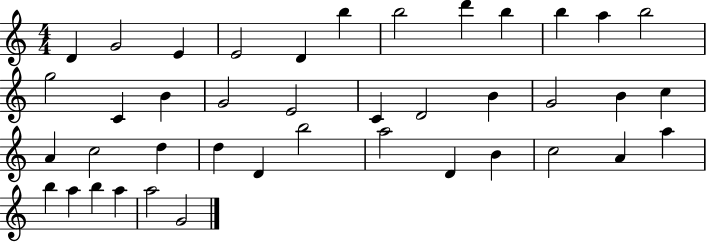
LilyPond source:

{
  \clef treble
  \numericTimeSignature
  \time 4/4
  \key c \major
  d'4 g'2 e'4 | e'2 d'4 b''4 | b''2 d'''4 b''4 | b''4 a''4 b''2 | \break g''2 c'4 b'4 | g'2 e'2 | c'4 d'2 b'4 | g'2 b'4 c''4 | \break a'4 c''2 d''4 | d''4 d'4 b''2 | a''2 d'4 b'4 | c''2 a'4 a''4 | \break b''4 a''4 b''4 a''4 | a''2 g'2 | \bar "|."
}